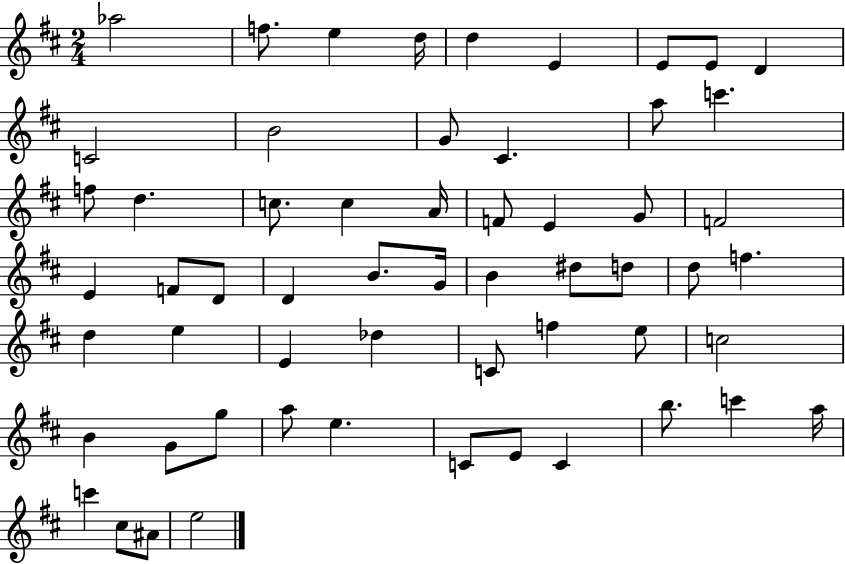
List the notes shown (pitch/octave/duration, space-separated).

Ab5/h F5/e. E5/q D5/s D5/q E4/q E4/e E4/e D4/q C4/h B4/h G4/e C#4/q. A5/e C6/q. F5/e D5/q. C5/e. C5/q A4/s F4/e E4/q G4/e F4/h E4/q F4/e D4/e D4/q B4/e. G4/s B4/q D#5/e D5/e D5/e F5/q. D5/q E5/q E4/q Db5/q C4/e F5/q E5/e C5/h B4/q G4/e G5/e A5/e E5/q. C4/e E4/e C4/q B5/e. C6/q A5/s C6/q C#5/e A#4/e E5/h